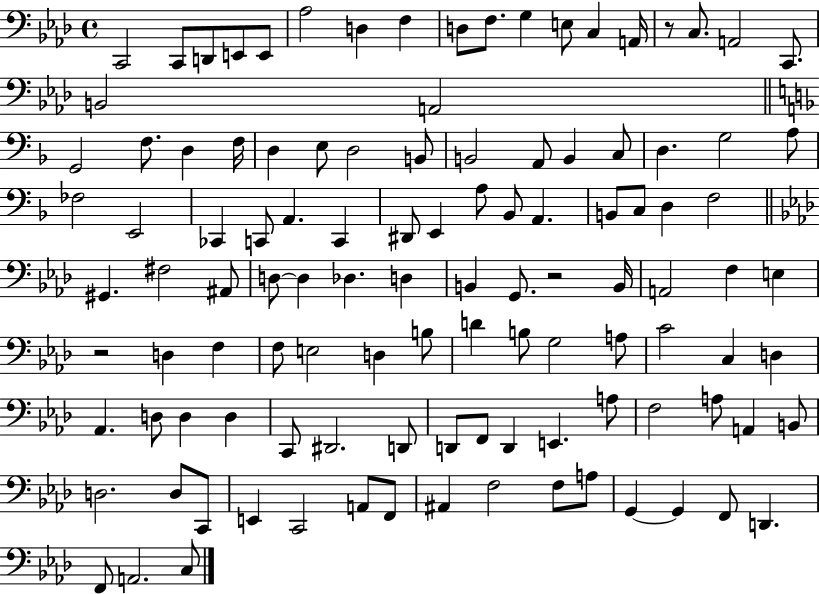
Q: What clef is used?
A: bass